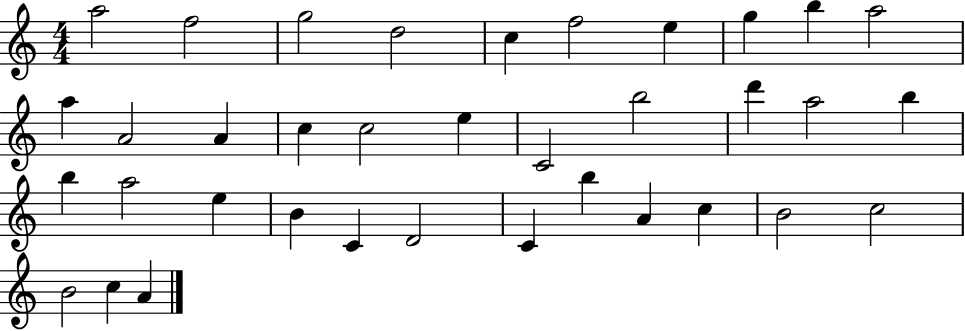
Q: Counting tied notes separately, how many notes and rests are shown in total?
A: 36